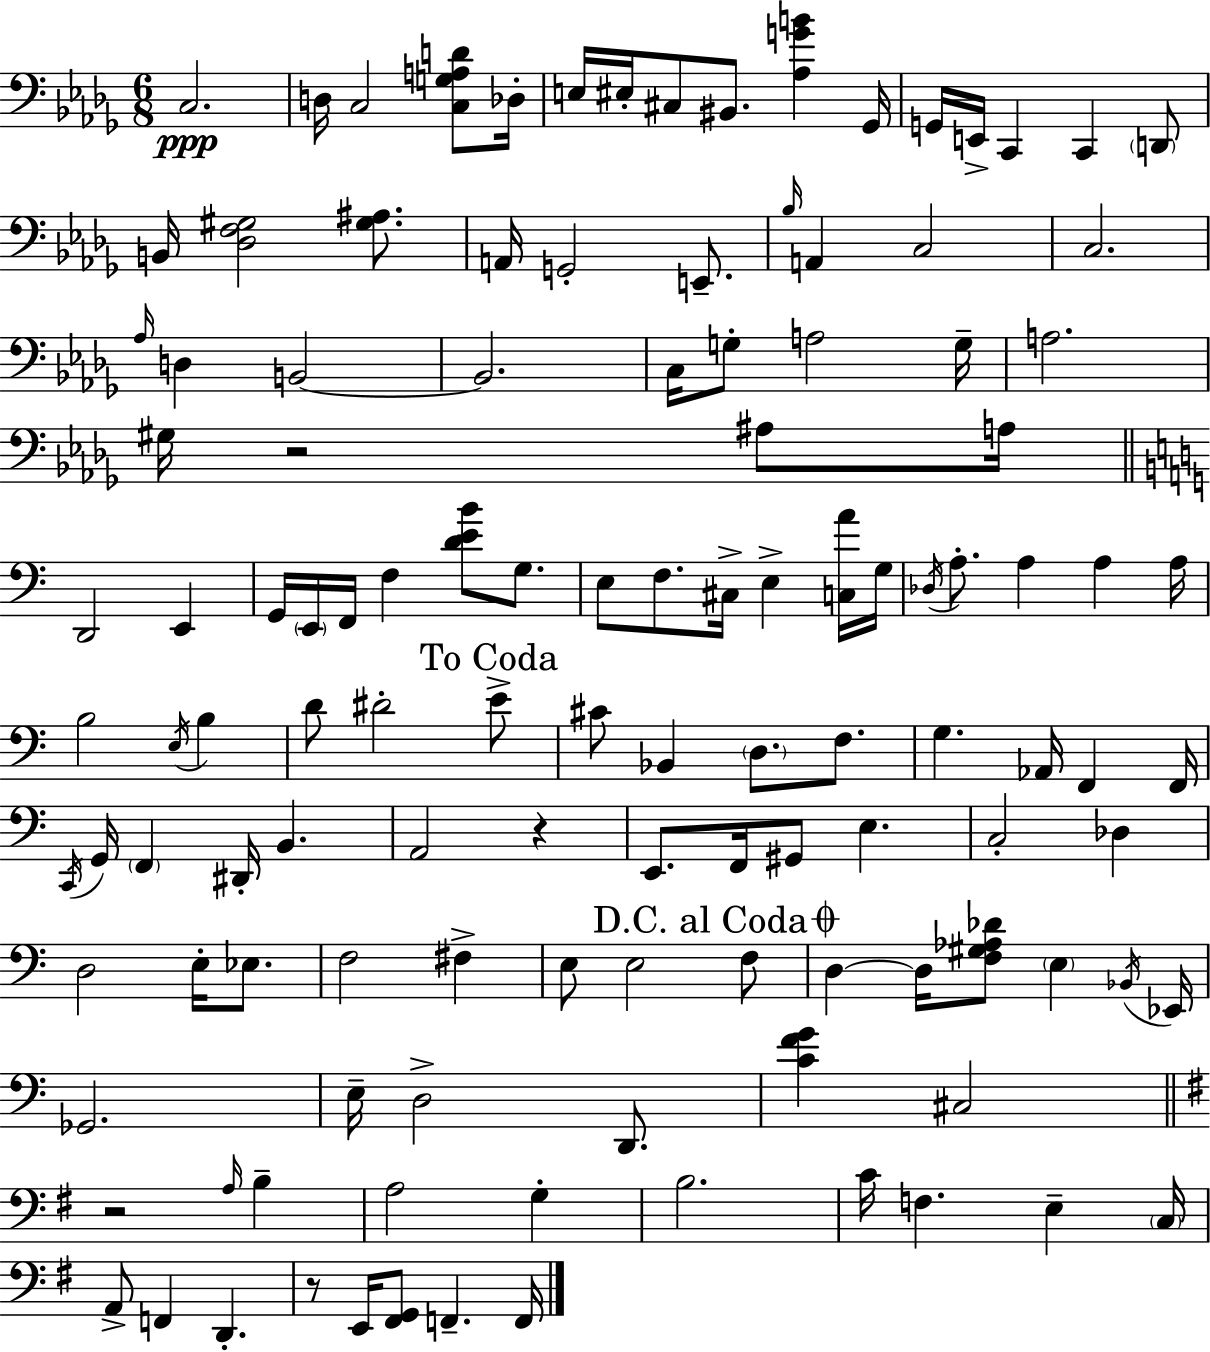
X:1
T:
M:6/8
L:1/8
K:Bbm clef=bass
!ppp!C,6 | =D,/2 C,4 [C,=G,=A,=D] ._D,/2 | =E,/2 .^E,/2 ^C, ^B,,3/2 [A,=G=B]2 _G,,/2 | =G,,/2 !accent!=E,,/2 C,,2 C,,2 =D,, |
=B,,/2 [D,F,^G,]4 [^G,^A,]3/2 | =A,,/2 .=G,,4 !tenuto!=E,,3/2 | {B,/2} =A,,2 C,4 | C,6 |
{A,/2} =D,2 =B,,4- | =B,,6 | C,/2 .=G, =A,4 !tenuto!=G,/2 | =A,6 |
^G,/2 z4 ^A, =A,/2 ||
K:C clef=bass
D,,4 E,,2 | G,,/2 E,,/2 F,,/2 F,2 [DEB] G,3/2 | E, F,3/2 !accent!^C,/2 !accent!E,2 [=C,A]/2 G,/2 | {/_D,/2} .A,3/2 A,2 A,2 A,/2 |
B,4 {/E,/2} B,2 | D .^D4 !accent!E "^To Coda"| ^C _B,,2 D,3/2 F,3/2 | G,3 _A,,/2 F,,2 F,,/2 |
{/C,,/2} G,,/2 F,,2 .^D,,/2 B,,3 | A,,4 z2 | E,,3/2 F,,/2 ^G,, E,3 | .C,4 _D,2 |
D,4 .E,/2 _E,3/2 | F,4 !accent!^F,2 | E, E,4 F, "^D.C. al Coda"| !coda!D,2- D,/2 [F,^G,_A,_D] E,2 {/_B,,/2} _E,,/2 |
_G,,6 | !tenuto!E,/2 !accent!D,4 D,,3/2 | [CFG]2 ^C,4 ||
K:G clef=bass
z4 {A,/2} !tenuto!B,2 | A,4 .G,2 | B,6 | C/2 =F,3 !tenuto!E,2 C,/2 |
!accent!A,, =F,,2 .D,,3 | z E,,/2 [F,,G,,] !tenuto!=F,,3 =F,,/2 |]